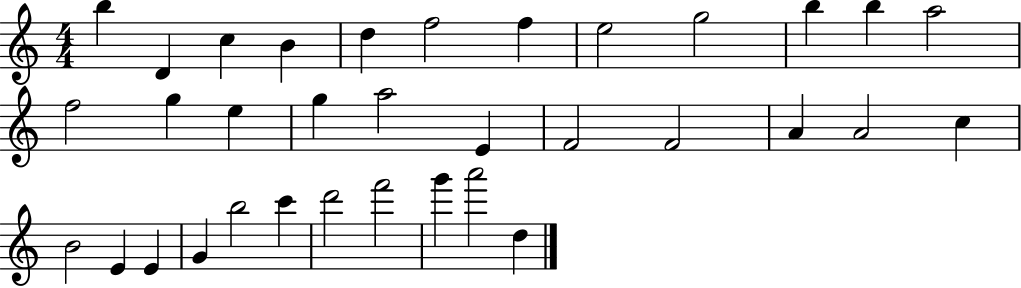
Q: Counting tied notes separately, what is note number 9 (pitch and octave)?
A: G5